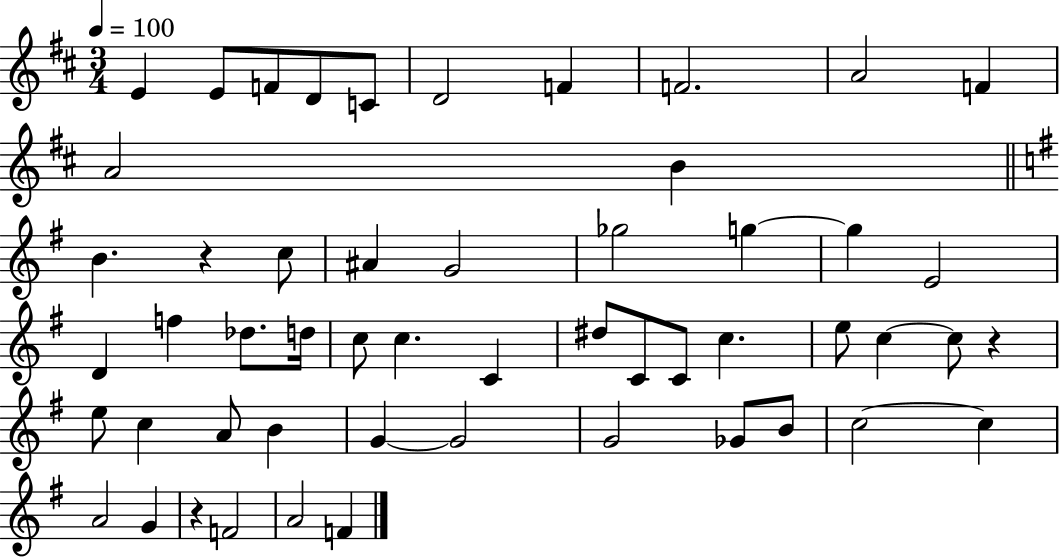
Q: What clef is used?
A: treble